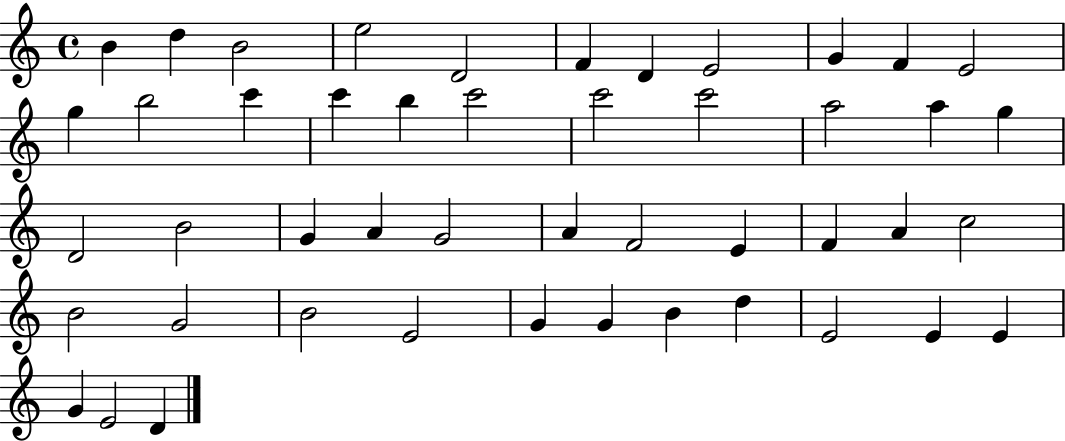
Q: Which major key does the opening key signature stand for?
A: C major